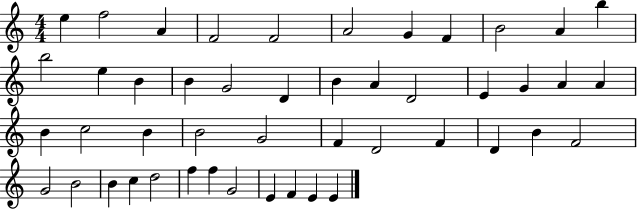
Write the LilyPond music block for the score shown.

{
  \clef treble
  \numericTimeSignature
  \time 4/4
  \key c \major
  e''4 f''2 a'4 | f'2 f'2 | a'2 g'4 f'4 | b'2 a'4 b''4 | \break b''2 e''4 b'4 | b'4 g'2 d'4 | b'4 a'4 d'2 | e'4 g'4 a'4 a'4 | \break b'4 c''2 b'4 | b'2 g'2 | f'4 d'2 f'4 | d'4 b'4 f'2 | \break g'2 b'2 | b'4 c''4 d''2 | f''4 f''4 g'2 | e'4 f'4 e'4 e'4 | \break \bar "|."
}